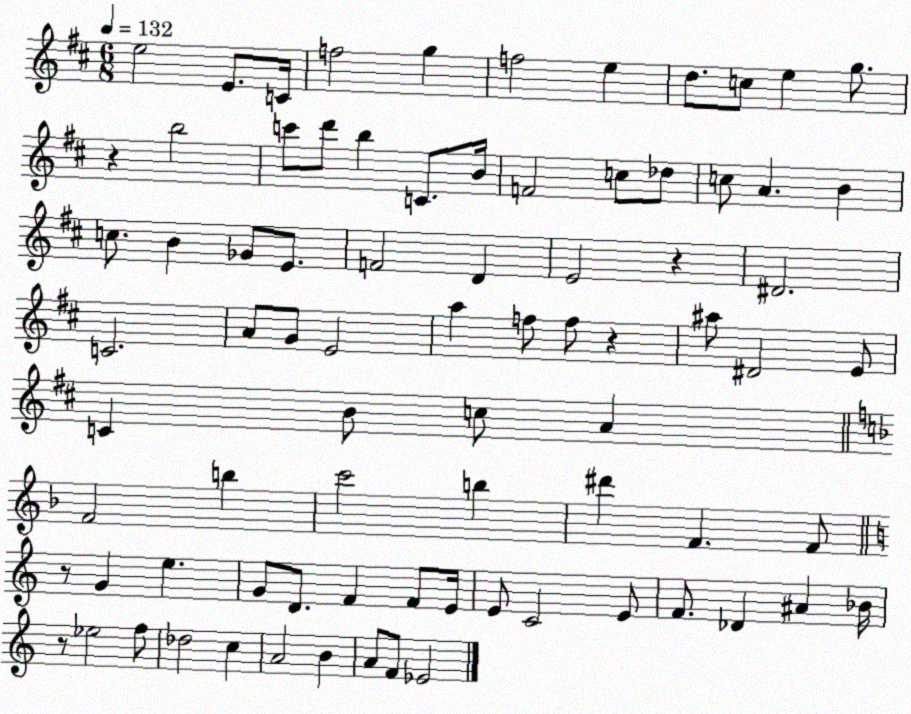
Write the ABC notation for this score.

X:1
T:
M:6/8
L:1/8
Q:1/4=132
K:D
e4 E3/2 =C/2 | =f4 g2 | =f4 e2 | d3/2 =c e2 g3/2 |
z2 b4 | =c' d' b2 =C3/2 B/2 | =F4 =c _d | =c A3 B2 |
=c3/2 B2 _G E3/2 | =F4 D2 | E4 z2 | ^D6 |
=C6 | A G E4 | a2 =f =f z2 | ^a ^D4 E |
=C2 B =c A2 ||
K:Dm
F4 =b2 | c'4 =b2 | ^d'2 F3 F ||
K:C
z G2 e3 | G D3/2 F2 F E/2 | E C4 E | F3/2 _D2 ^A2 _B/2 |
z _e4 f | _d4 c2 | A4 B2 | A F _E4 |]